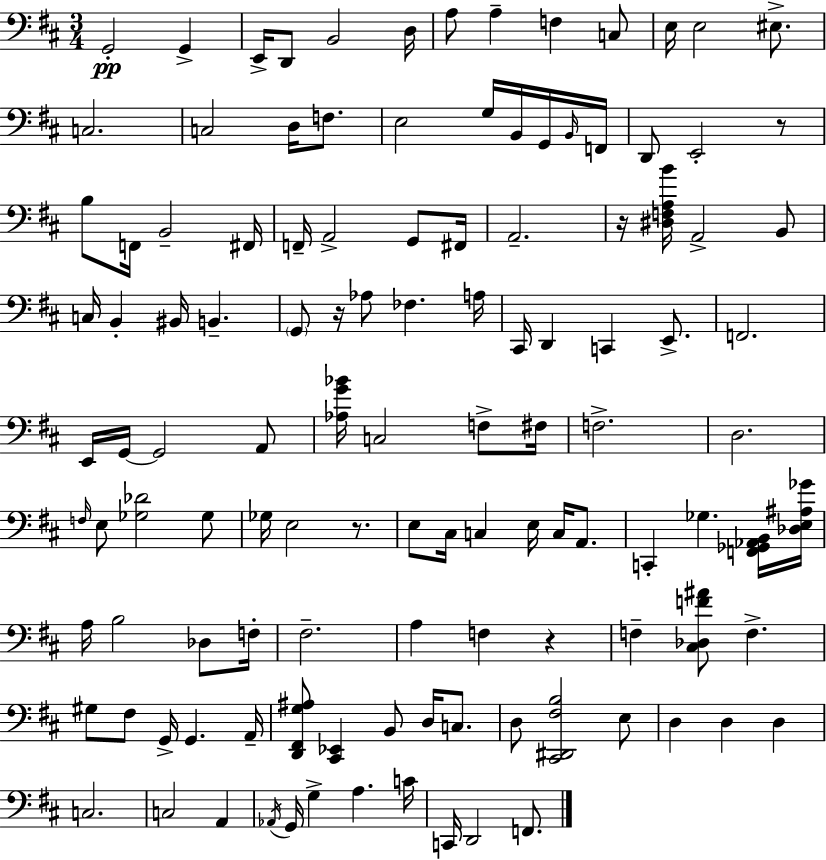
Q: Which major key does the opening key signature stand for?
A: D major